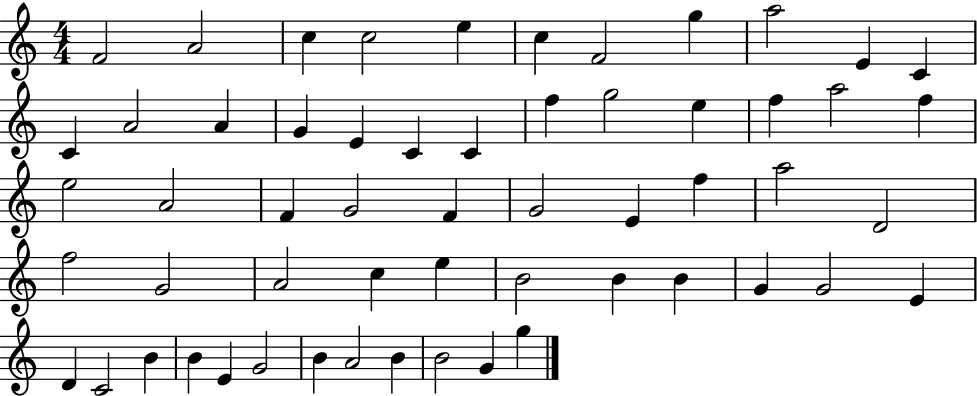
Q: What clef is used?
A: treble